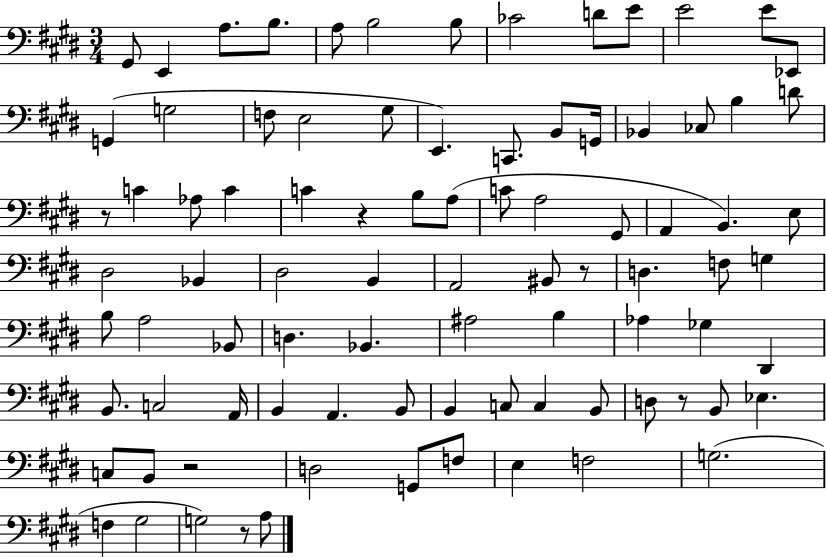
{
  \clef bass
  \numericTimeSignature
  \time 3/4
  \key e \major
  gis,8 e,4 a8. b8. | a8 b2 b8 | ces'2 d'8 e'8 | e'2 e'8 ees,8 | \break g,4( g2 | f8 e2 gis8 | e,4.) c,8. b,8 g,16 | bes,4 ces8 b4 d'8 | \break r8 c'4 aes8 c'4 | c'4 r4 b8 a8( | c'8 a2 gis,8 | a,4 b,4.) e8 | \break dis2 bes,4 | dis2 b,4 | a,2 bis,8 r8 | d4. f8 g4 | \break b8 a2 bes,8 | d4. bes,4. | ais2 b4 | aes4 ges4 dis,4 | \break b,8. c2 a,16 | b,4 a,4. b,8 | b,4 c8 c4 b,8 | d8 r8 b,8 ees4. | \break c8 b,8 r2 | d2 g,8 f8 | e4 f2 | g2.( | \break f4 gis2 | g2) r8 a8 | \bar "|."
}